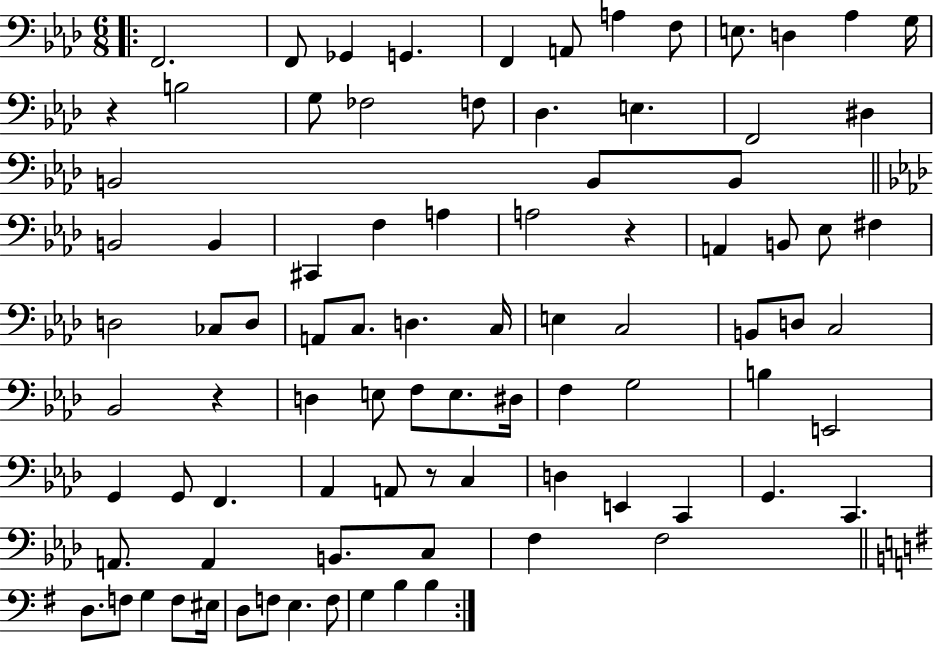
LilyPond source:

{
  \clef bass
  \numericTimeSignature
  \time 6/8
  \key aes \major
  \repeat volta 2 { \bar ".|:" f,2. | f,8 ges,4 g,4. | f,4 a,8 a4 f8 | e8. d4 aes4 g16 | \break r4 b2 | g8 fes2 f8 | des4. e4. | f,2 dis4 | \break b,2 b,8 b,8 | \bar "||" \break \key aes \major b,2 b,4 | cis,4 f4 a4 | a2 r4 | a,4 b,8 ees8 fis4 | \break d2 ces8 d8 | a,8 c8. d4. c16 | e4 c2 | b,8 d8 c2 | \break bes,2 r4 | d4 e8 f8 e8. dis16 | f4 g2 | b4 e,2 | \break g,4 g,8 f,4. | aes,4 a,8 r8 c4 | d4 e,4 c,4 | g,4. c,4. | \break a,8. a,4 b,8. c8 | f4 f2 | \bar "||" \break \key e \minor d8. f8 g4 f8 eis16 | d8 f8 e4. f8 | g4 b4 b4 | }
}